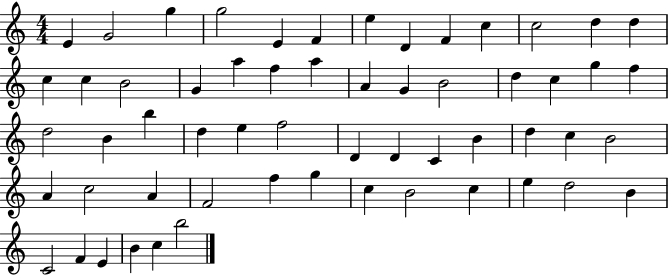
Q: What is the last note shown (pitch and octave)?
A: B5